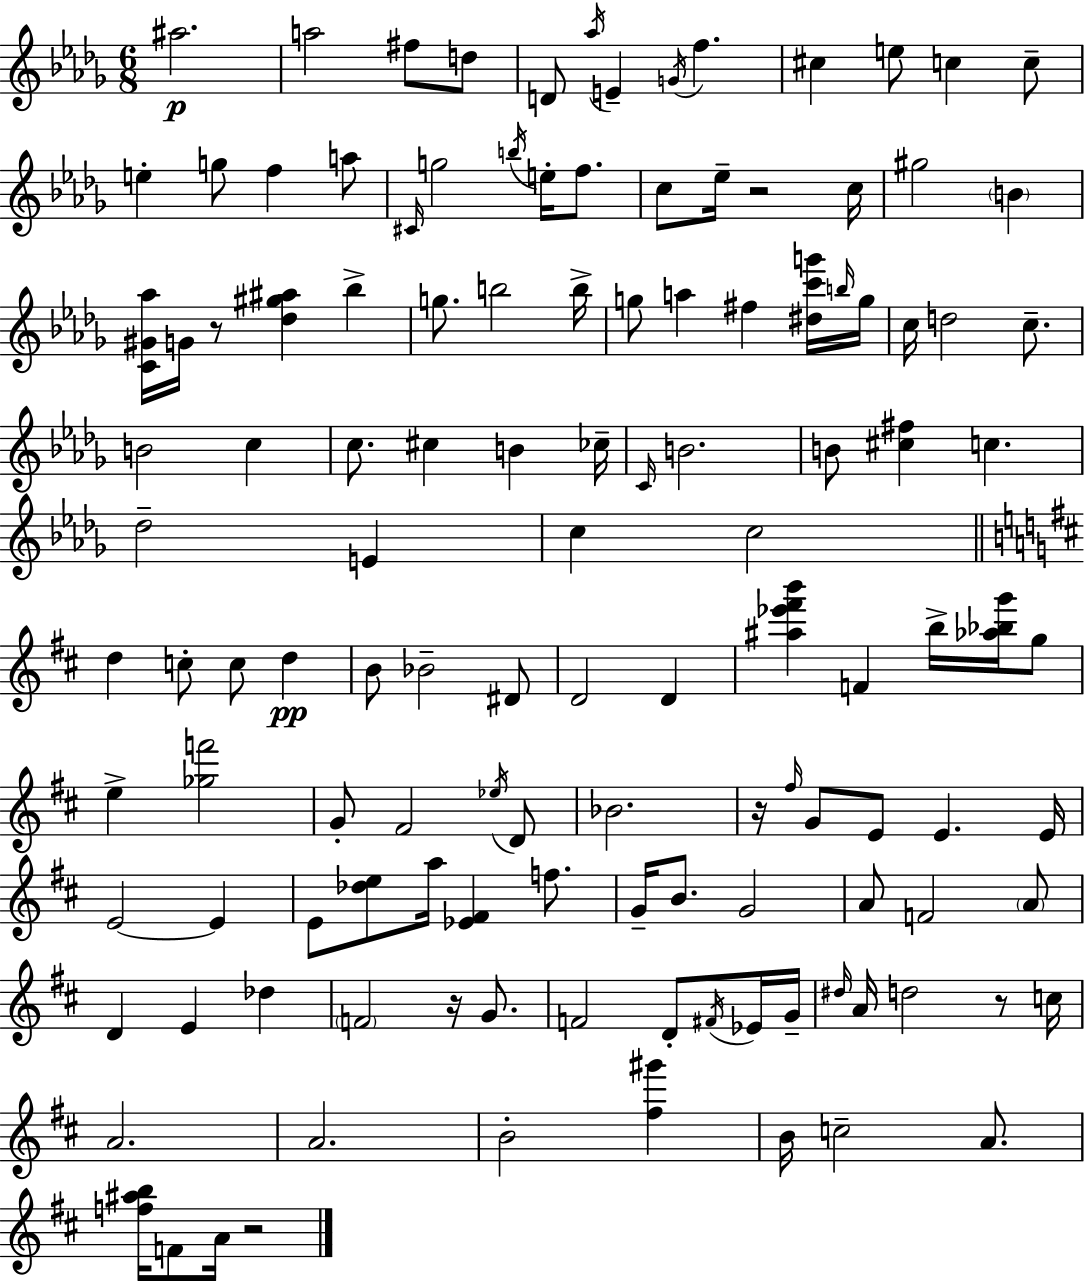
A#5/h. A5/h F#5/e D5/e D4/e {Ab5/s} E4/q {G4/s} F5/q. C#5/q E5/e C5/q C5/e E5/q G5/e F5/q A5/e {C#4/s} G5/h {B5/s} E5/s F5/e. C5/e Eb5/s R/h C5/s G#5/h B4/q [C4,G#4,Ab5]/s G4/s R/e [Db5,G#5,A#5]/q Bb5/q G5/e. B5/h B5/s G5/e A5/q F#5/q [D#5,C6,G6]/s {B5/s} G5/s C5/s D5/h C5/e. B4/h C5/q C5/e. C#5/q B4/q Cb5/s {C4/s} B4/h. B4/e [C#5,F#5]/q C5/q. Db5/h E4/q C5/q C5/h D5/q C5/e C5/e D5/q B4/e Bb4/h D#4/e D4/h D4/q [A#5,Eb6,F#6,B6]/q F4/q B5/s [Ab5,Bb5,G6]/s G5/e E5/q [Gb5,F6]/h G4/e F#4/h {Eb5/s} D4/e Bb4/h. R/s {F#5/s} G4/e E4/e E4/q. E4/s E4/h E4/q E4/e [Db5,E5]/e A5/s [Eb4,F#4]/q F5/e. G4/s B4/e. G4/h A4/e F4/h A4/e D4/q E4/q Db5/q F4/h R/s G4/e. F4/h D4/e {F#4/s} Eb4/s G4/s {D#5/s} A4/s D5/h R/e C5/s A4/h. A4/h. B4/h [F#5,G#6]/q B4/s C5/h A4/e. [F5,A#5,B5]/s F4/e A4/s R/h